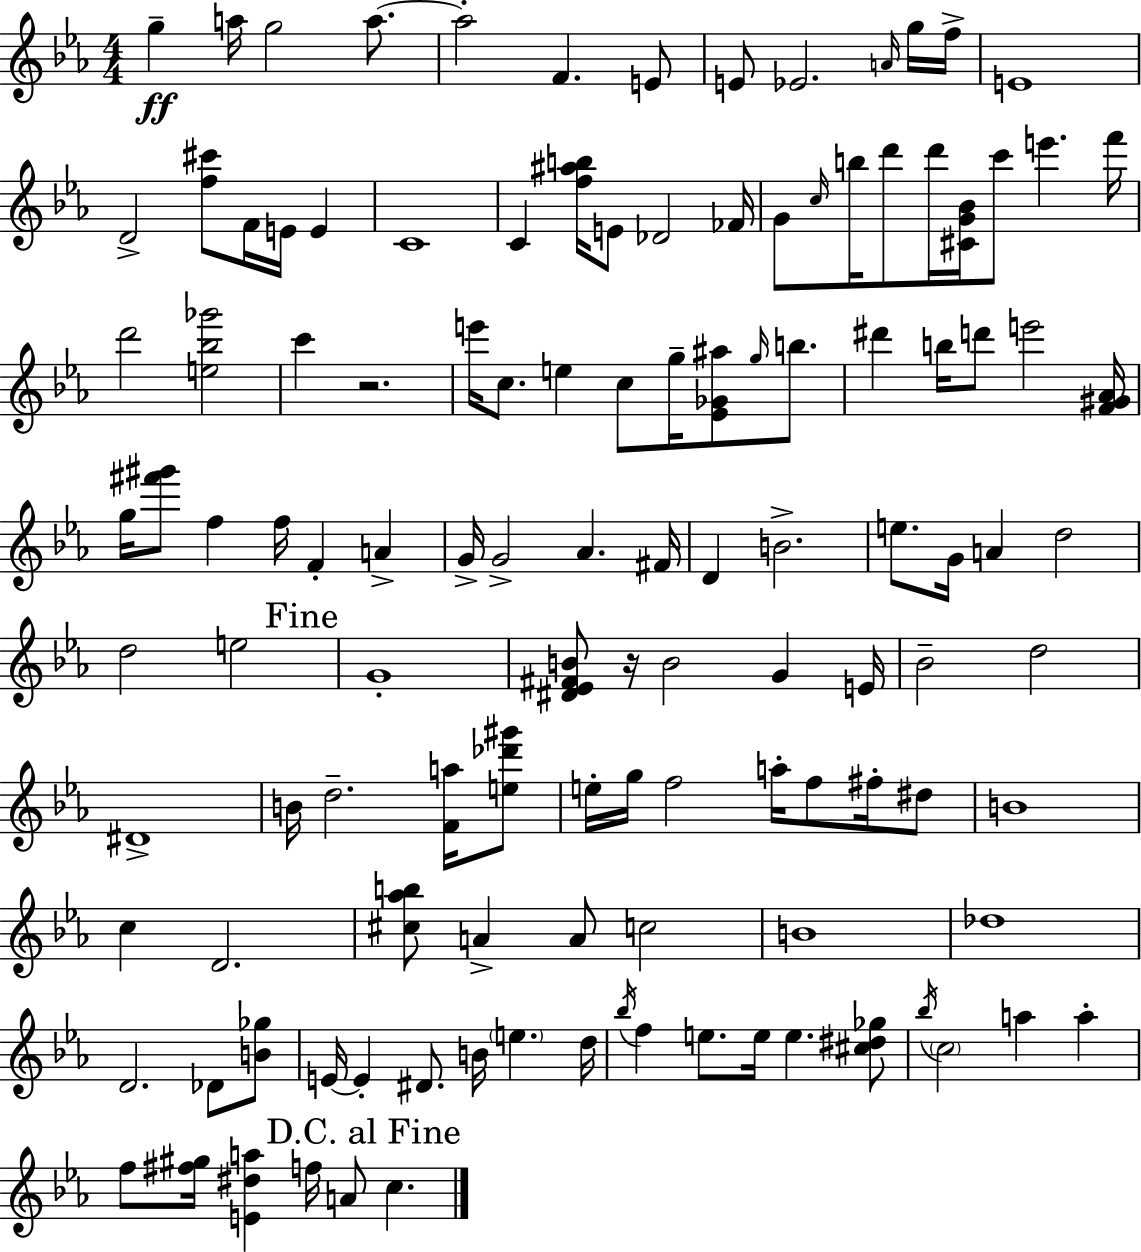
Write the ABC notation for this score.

X:1
T:
M:4/4
L:1/8
K:Eb
!ff!!tenuto!g2 =a/2 g4 =a3/2- | .=a4 F3 =E | =E _E6 {=A/2} g/2 !accent!f/2 | =E8 |
!accent!D4 [f^c'] F/2 =E/2 =E2 | C8 | C2 [f^a=b]/2 =E _D4 _F/2 | G {c/2} =b/2 d' d'/2 [^CG_B]/2 =c' =e'3 f'/2 |
d'4 [=eb_g']4 | c'2 z6 | =e'/2 c3/2 =e2 c !tenuto!g/2 [_E_G^a] {=g/2} =b3/2 | ^d'2 =b/2 =d' =e'4 [F^GA]/2 |
g/2 [^f'^g'] =f2 =f/2 .=F2 !accent!=A2 | !accent!G/2 !accent!G4 A3 ^F/2 | D2 !accent!=B6 | =e3/2 G/2 =A2 d4 |
d4 =e4 "^Fine"| .G8 | [^DE^F=B] z/2 =B4 G2 =E/2 | !tenuto!B4 d4 |
!accent!^D8 | =B/2 !tenuto!d6 [F=a]/2 [=e_d'^g'] | .=e/2 g/2 f4 .=a/2 f .^f/2 ^d | =B8 |
c2 D6 | [^ca=b] !accent!=A2 =A =c4 | =B8 | _d8 |
D6 _D [=B_g] | =E/2- .=E2 ^D3/2 =B/2 =e3 =d/2 | {/b/2} f2 =e3/2 =e/2 =e3 [^c^d_g] | {/b/2} c4 =a2 .=a2 |
f [^f^g]/2 [=E^d=a]2 =f/2 =A c3 "^D.C. al Fine"|]